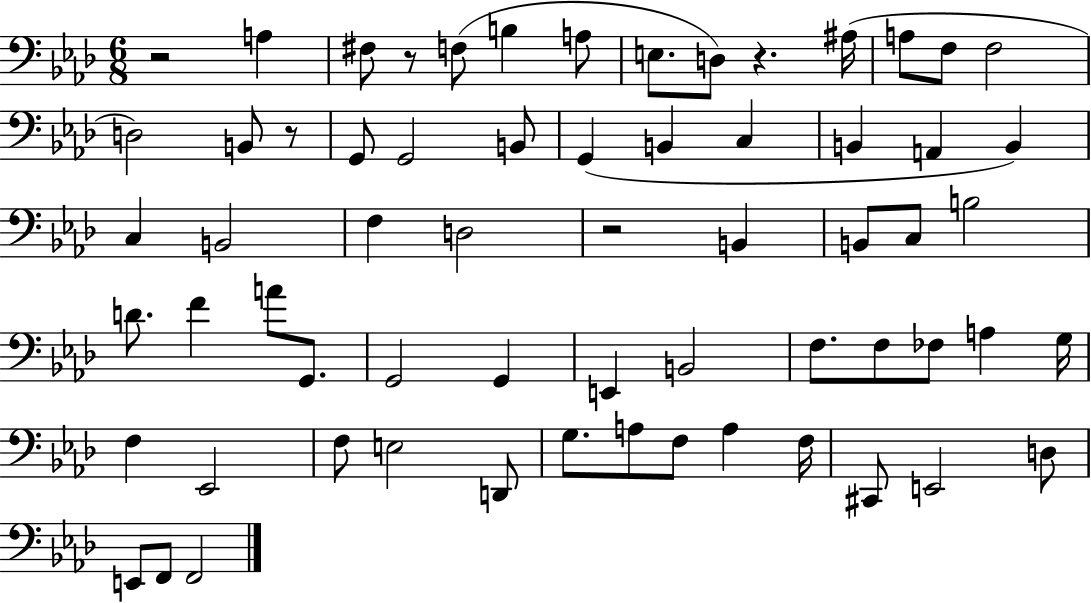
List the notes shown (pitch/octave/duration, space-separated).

R/h A3/q F#3/e R/e F3/e B3/q A3/e E3/e. D3/e R/q. A#3/s A3/e F3/e F3/h D3/h B2/e R/e G2/e G2/h B2/e G2/q B2/q C3/q B2/q A2/q B2/q C3/q B2/h F3/q D3/h R/h B2/q B2/e C3/e B3/h D4/e. F4/q A4/e G2/e. G2/h G2/q E2/q B2/h F3/e. F3/e Fb3/e A3/q G3/s F3/q Eb2/h F3/e E3/h D2/e G3/e. A3/e F3/e A3/q F3/s C#2/e E2/h D3/e E2/e F2/e F2/h